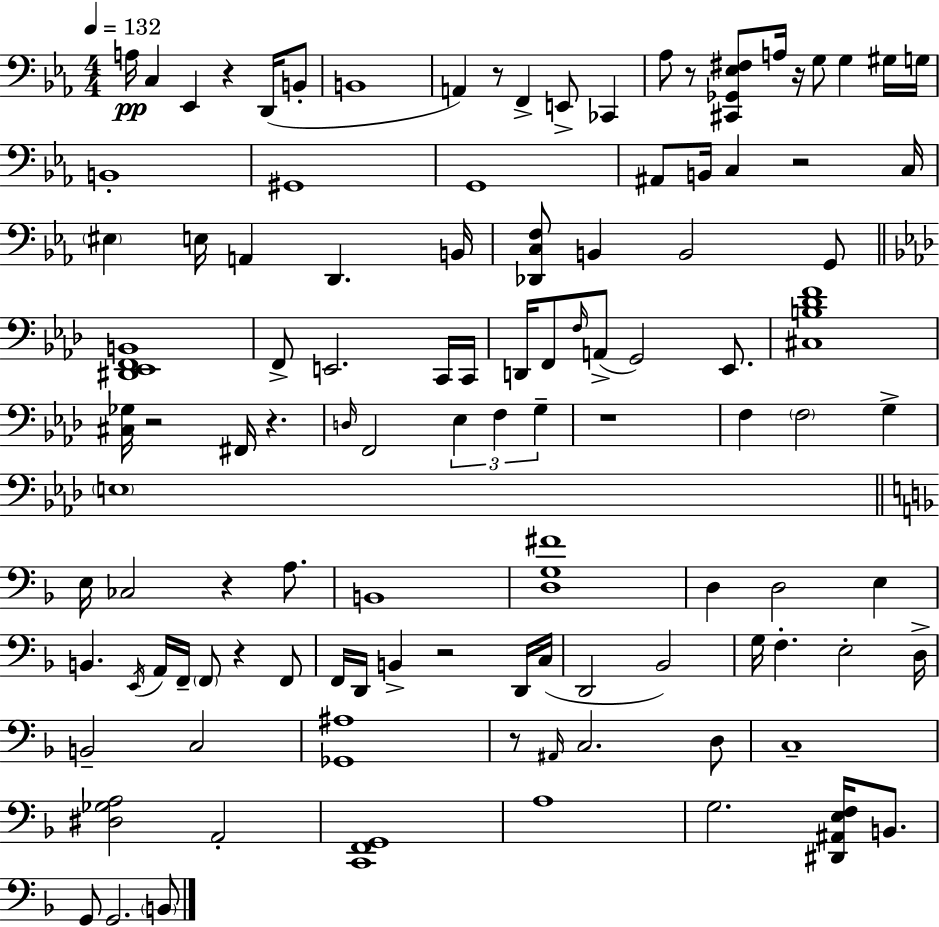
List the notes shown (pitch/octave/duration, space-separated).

A3/s C3/q Eb2/q R/q D2/s B2/e B2/w A2/q R/e F2/q E2/e Cb2/q Ab3/e R/e [C#2,Gb2,Eb3,F#3]/e A3/s R/s G3/e G3/q G#3/s G3/s B2/w G#2/w G2/w A#2/e B2/s C3/q R/h C3/s E#3/q E3/s A2/q D2/q. B2/s [Db2,C3,F3]/e B2/q B2/h G2/e [D#2,Eb2,F2,B2]/w F2/e E2/h. C2/s C2/s D2/s F2/e {F3/s} A2/e G2/h Eb2/e. [C#3,B3,Db4,F4]/w [C#3,Gb3]/s R/h F#2/s R/q. {D3/s} F2/h 3(Eb3/q F3/q G3/q) R/w F3/q F3/h G3/q E3/w E3/s Cb3/h R/q A3/e. B2/w [D3,G3,F#4]/w D3/q D3/h E3/q B2/q. {E2/s} A2/s F2/s F2/e R/q F2/e F2/s D2/s B2/q R/h D2/s C3/s D2/h Bb2/h G3/s F3/q. E3/h D3/s B2/h C3/h [Gb2,A#3]/w R/e {A#2/s} C3/h. D3/e C3/w [D#3,Gb3,A3]/h A2/h [C2,F2,G2]/w A3/w G3/h. [D#2,A#2,E3,F3]/s B2/e. G2/e G2/h. B2/e